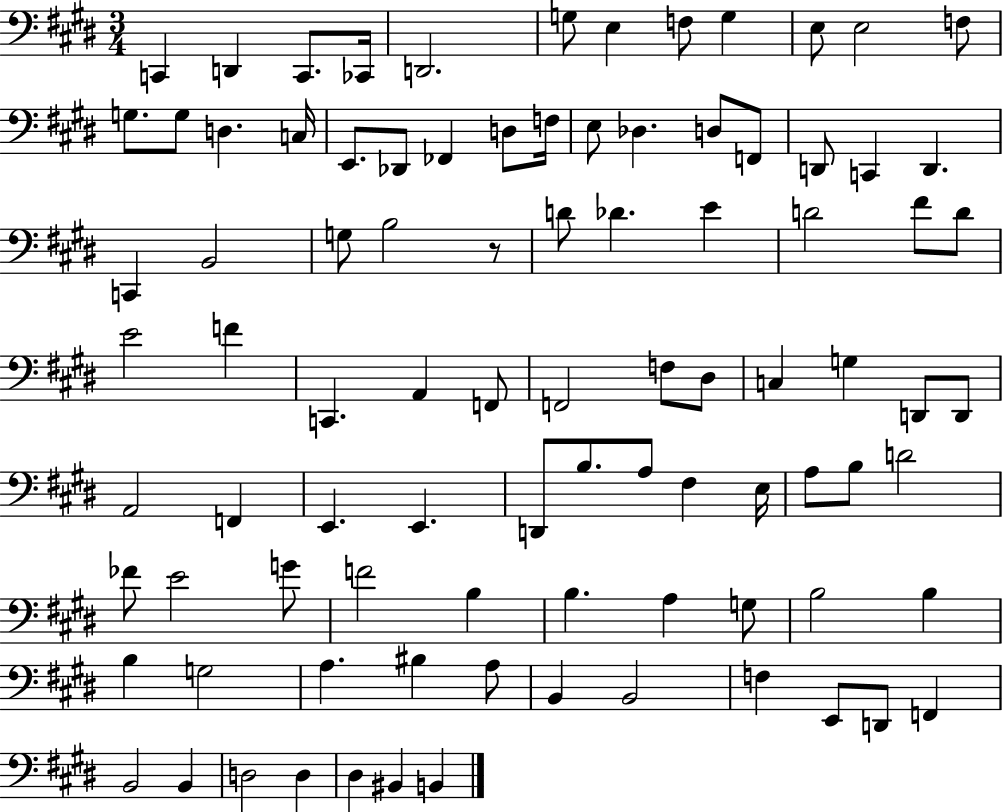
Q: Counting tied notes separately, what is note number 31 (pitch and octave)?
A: G3